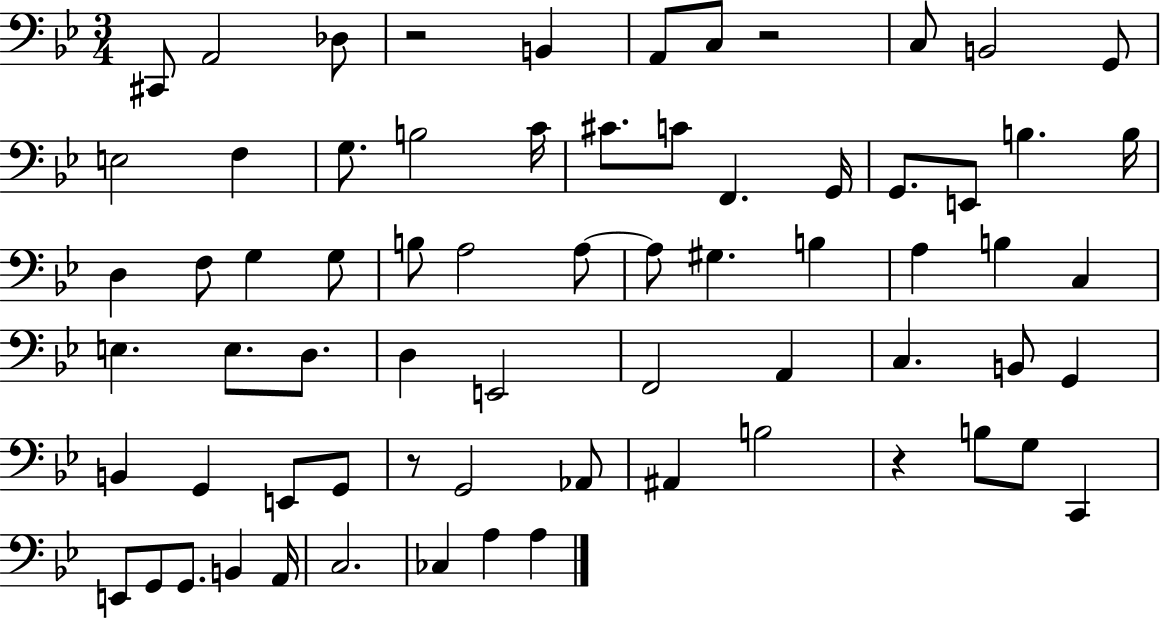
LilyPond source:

{
  \clef bass
  \numericTimeSignature
  \time 3/4
  \key bes \major
  cis,8 a,2 des8 | r2 b,4 | a,8 c8 r2 | c8 b,2 g,8 | \break e2 f4 | g8. b2 c'16 | cis'8. c'8 f,4. g,16 | g,8. e,8 b4. b16 | \break d4 f8 g4 g8 | b8 a2 a8~ | a8 gis4. b4 | a4 b4 c4 | \break e4. e8. d8. | d4 e,2 | f,2 a,4 | c4. b,8 g,4 | \break b,4 g,4 e,8 g,8 | r8 g,2 aes,8 | ais,4 b2 | r4 b8 g8 c,4 | \break e,8 g,8 g,8. b,4 a,16 | c2. | ces4 a4 a4 | \bar "|."
}